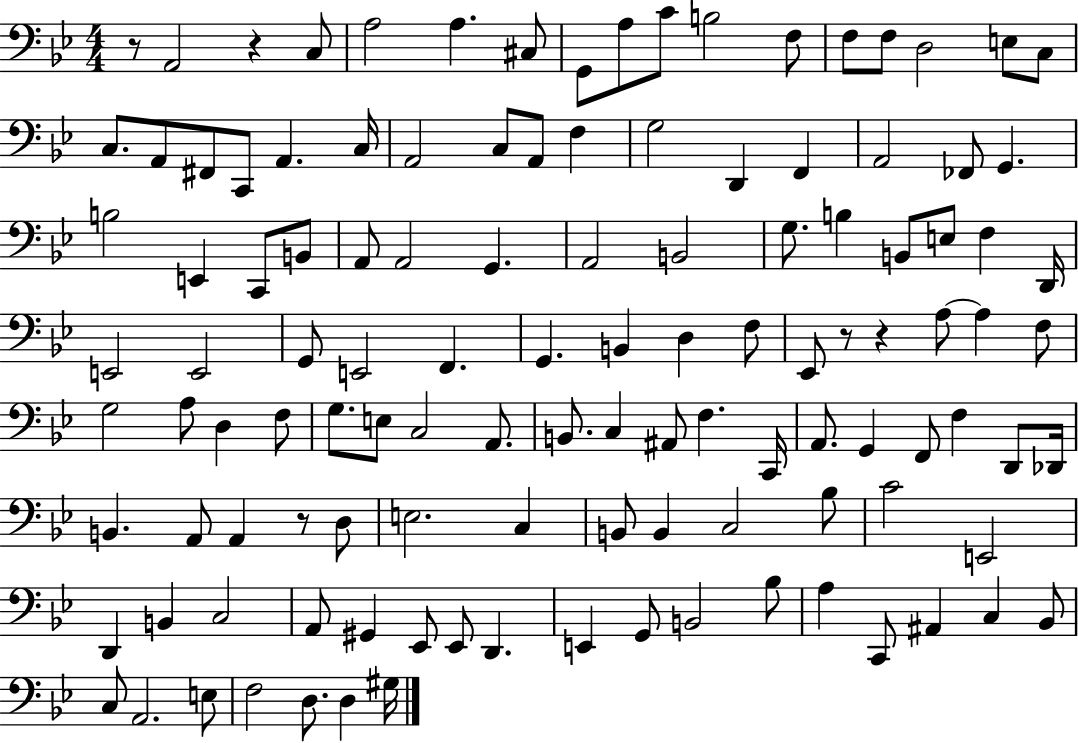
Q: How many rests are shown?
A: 5